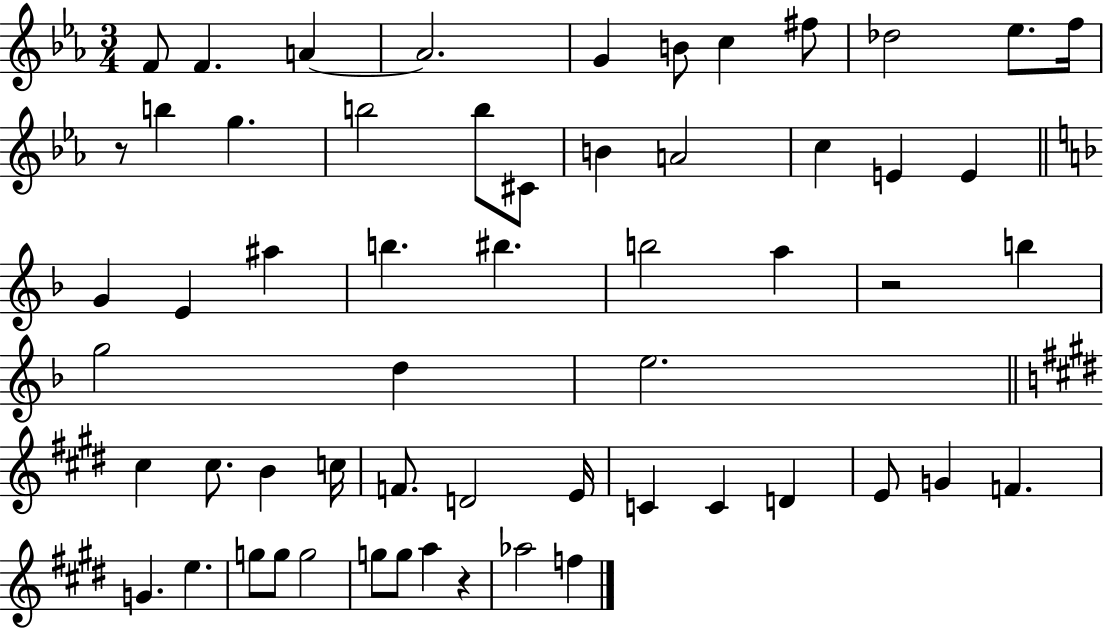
{
  \clef treble
  \numericTimeSignature
  \time 3/4
  \key ees \major
  f'8 f'4. a'4~ | a'2. | g'4 b'8 c''4 fis''8 | des''2 ees''8. f''16 | \break r8 b''4 g''4. | b''2 b''8 cis'8 | b'4 a'2 | c''4 e'4 e'4 | \break \bar "||" \break \key f \major g'4 e'4 ais''4 | b''4. bis''4. | b''2 a''4 | r2 b''4 | \break g''2 d''4 | e''2. | \bar "||" \break \key e \major cis''4 cis''8. b'4 c''16 | f'8. d'2 e'16 | c'4 c'4 d'4 | e'8 g'4 f'4. | \break g'4. e''4. | g''8 g''8 g''2 | g''8 g''8 a''4 r4 | aes''2 f''4 | \break \bar "|."
}